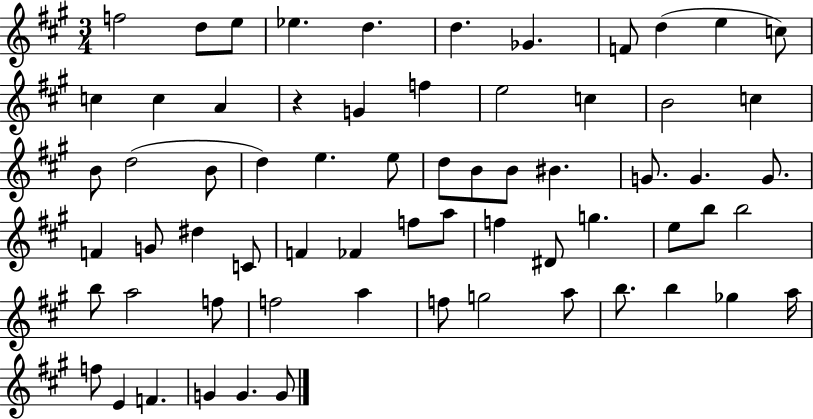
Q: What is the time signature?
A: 3/4